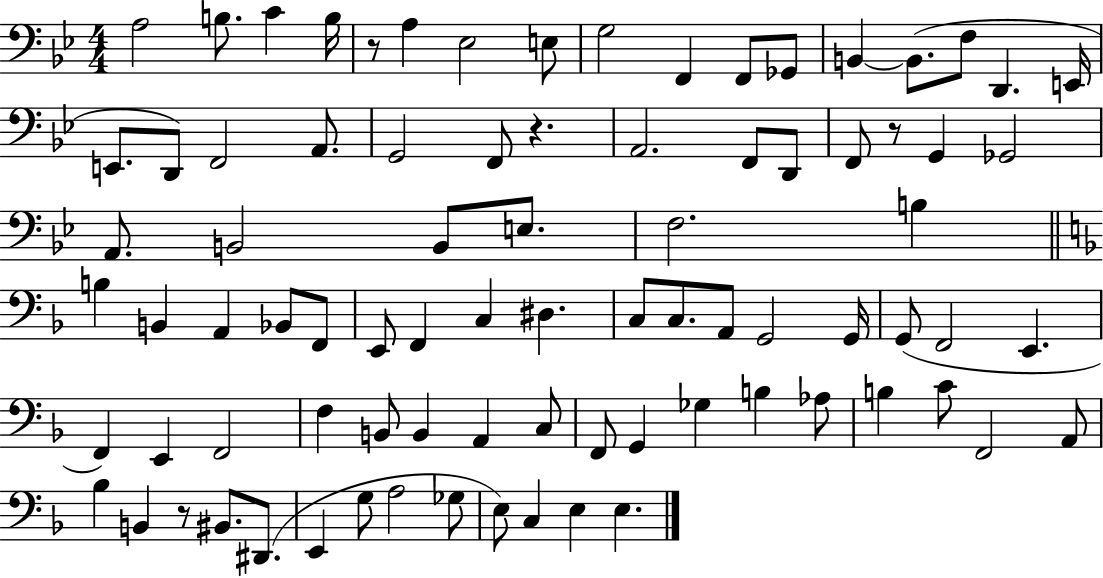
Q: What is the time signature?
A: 4/4